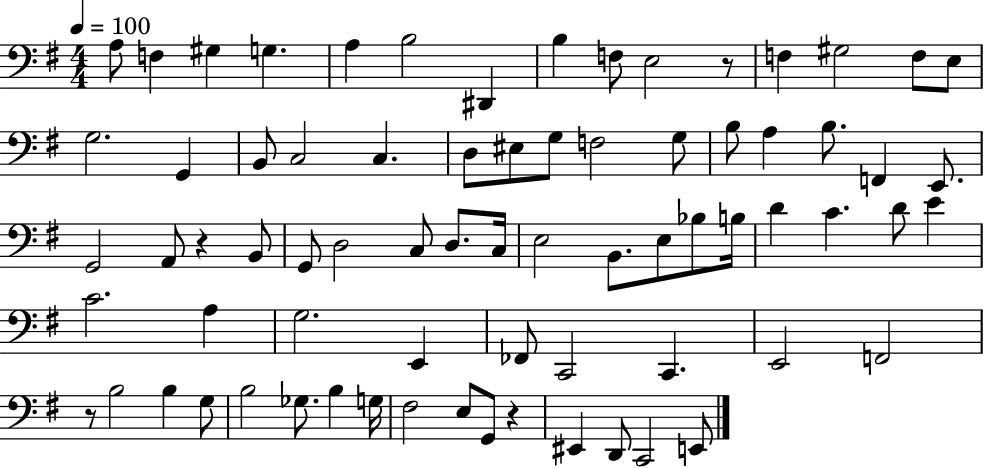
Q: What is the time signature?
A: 4/4